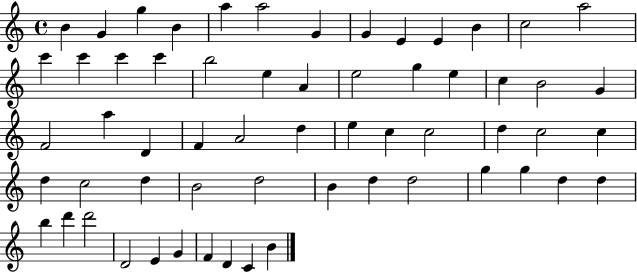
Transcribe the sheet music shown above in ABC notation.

X:1
T:
M:C
L:1/8
K:C
B2 G2 g2 B2 | a2 a4 G2 | G2 E2 E2 B2 | c4 a4 |
c'2 c'2 c'2 c'2 | b4 e2 A2 | e4 g2 e2 | c2 B4 G2 |
F4 a2 D2 | F2 A4 d2 | e2 c2 c4 | d2 c4 c2 |
d2 c4 d2 | B4 d4 | B2 d2 d4 | g2 g2 d2 d2 |
b2 d'2 d'4 | D4 E2 G2 | F2 D2 C2 B2 |]